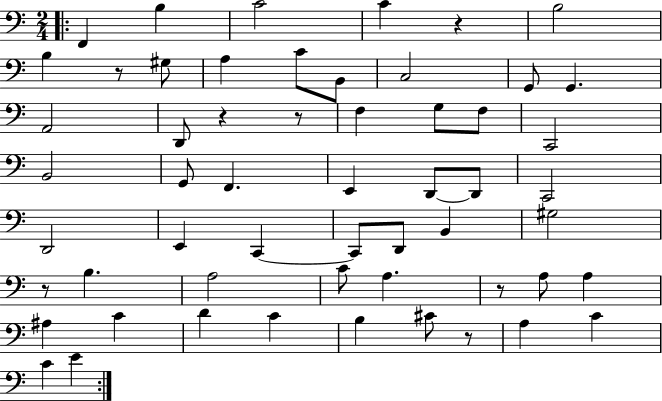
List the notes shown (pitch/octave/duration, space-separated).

F2/q B3/q C4/h C4/q R/q B3/h B3/q R/e G#3/e A3/q C4/e B2/e C3/h G2/e G2/q. A2/h D2/e R/q R/e F3/q G3/e F3/e C2/h B2/h G2/e F2/q. E2/q D2/e D2/e C2/h D2/h E2/q C2/q C2/e D2/e B2/q G#3/h R/e B3/q. A3/h C4/e A3/q. R/e A3/e A3/q A#3/q C4/q D4/q C4/q B3/q C#4/e R/e A3/q C4/q C4/q E4/q